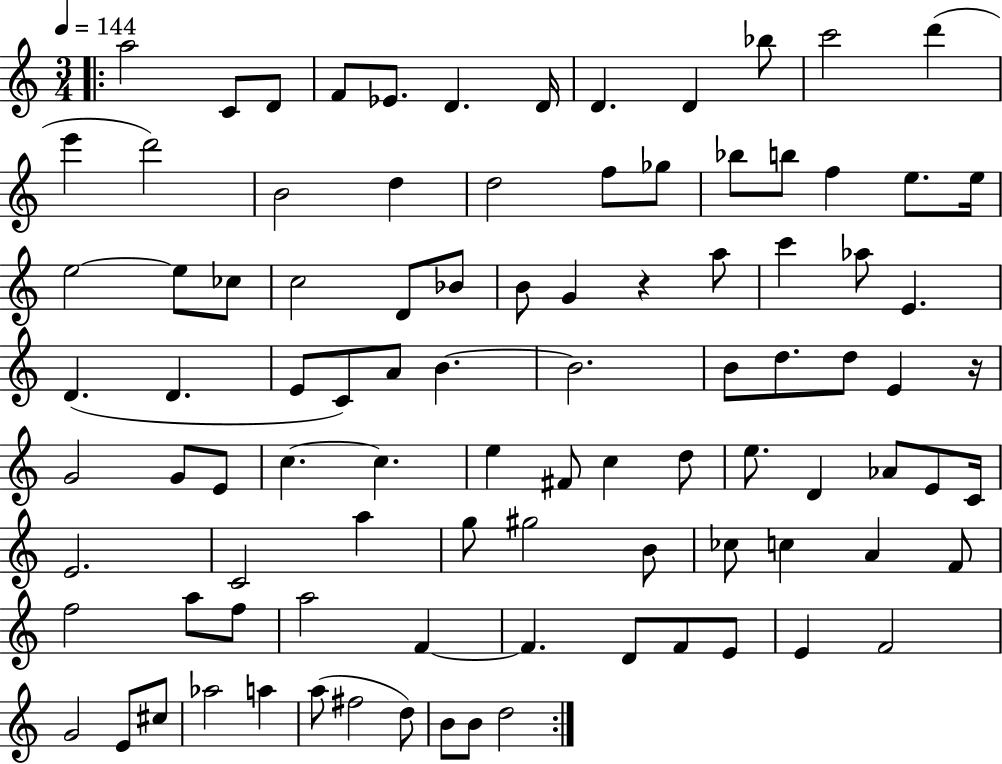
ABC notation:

X:1
T:
M:3/4
L:1/8
Q:1/4=144
K:C
|: a4 C D | F _E3/2 D3 D/2 | D3 D2 _b | c'4 (d'2 |
e'2 d'4) | B4 d2 | d4 f _g | _b =b f2 e3/2 e/2 |
e4- e _c | c4 D _B | B G2 z2 a | c'2 _a E3 |
(D3 D3 | E C) A B3- | B6 | B d3/2 d E2 z/2 |
G4 G E | c3- c3 | e2 ^F c2 d | e3/2 D2 _A E C/2 |
E6 | C4 a2 | g ^g4 B | _c =c2 A2 F |
f4 a f | a4 F2- | F3 D F E | E2 F4 |
G4 E ^c | _a4 =a2 | (a ^f4 d) | B B d4 :|